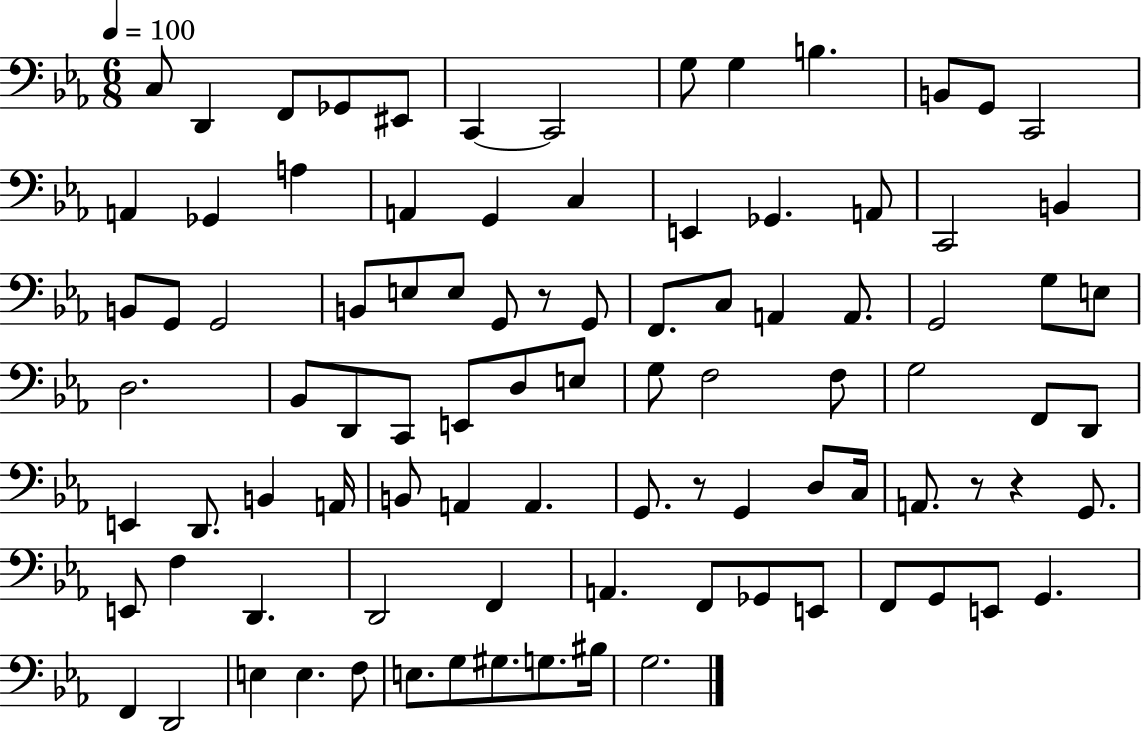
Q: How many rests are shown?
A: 4